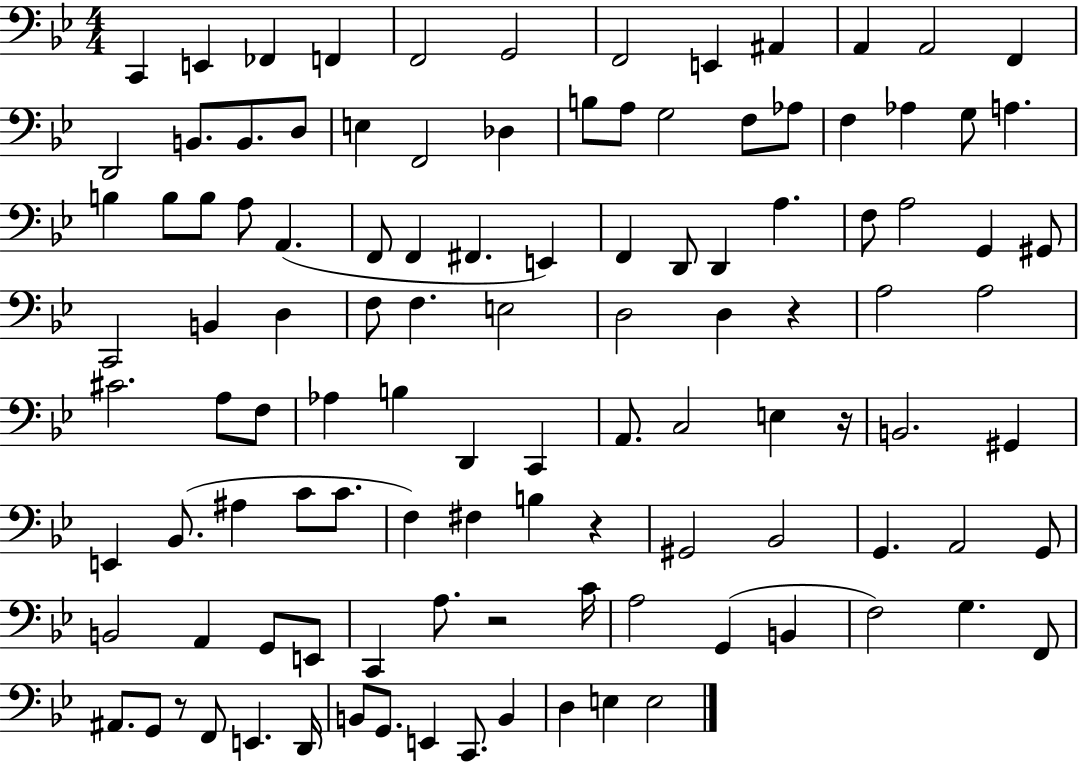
X:1
T:
M:4/4
L:1/8
K:Bb clef=bass
C,,2 =E,,2 _F,,2 =F,,2 | F,,4 G,,4 | F,,4 =E,,2 ^A,,2 | A,,2 A,,4 F,,2 |
D,,4 =B,,3/2 =B,,3/2 D, | =E,2 F,,4 _D,2 | =B, A, G,4 F, _A, | F,2 _A,2 G, =A,3 |
=B,2 =B, =B, A, (A,,3 | F,, F,,2 ^F,,3 =E,,2) | F,,2 D,, D,,2 A,3 | F, A,4 G,,2 ^G,, |
C,,4 =B,,2 D,2 | F, F,3 =E,4 | D,4 D,2 z2 | A,4 A,4 |
^C6 A, F, | _A,2 =B,2 D,,2 C,,2 | A,,3/2 C,4 =E,2 z/2 | =B,,6 ^G,,2 |
=E,,2 (B,,3/2 ^A,2 C C3/2 | F,2) ^F,2 =B,2 z2 | ^G,,4 B,,4 | G,,3 A,,4 G,, |
=B,,4 A,,2 G,, =E,, | C,,2 A,3/2 z4 C/2 | A,4 (G,,2 =B,,2 | F,4) G,3 F,, |
^A,,3/2 G,, z F,, =E,,3 D,,/2 | =B,, G,,3/2 =E,,2 C,,3/2 =B,,2 | D,2 =E,2 =E,4 |]